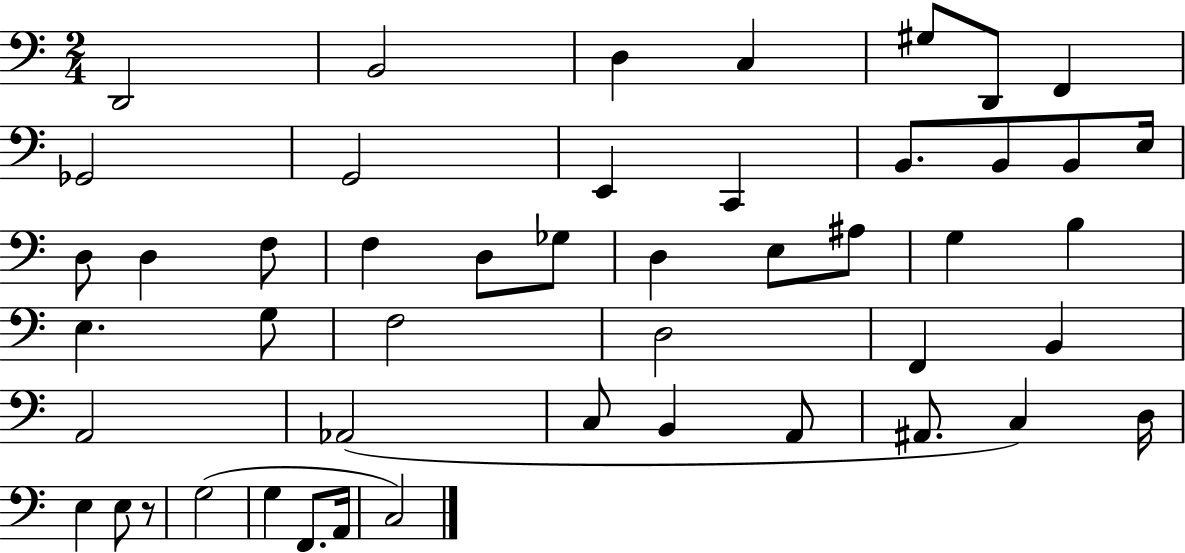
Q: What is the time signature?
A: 2/4